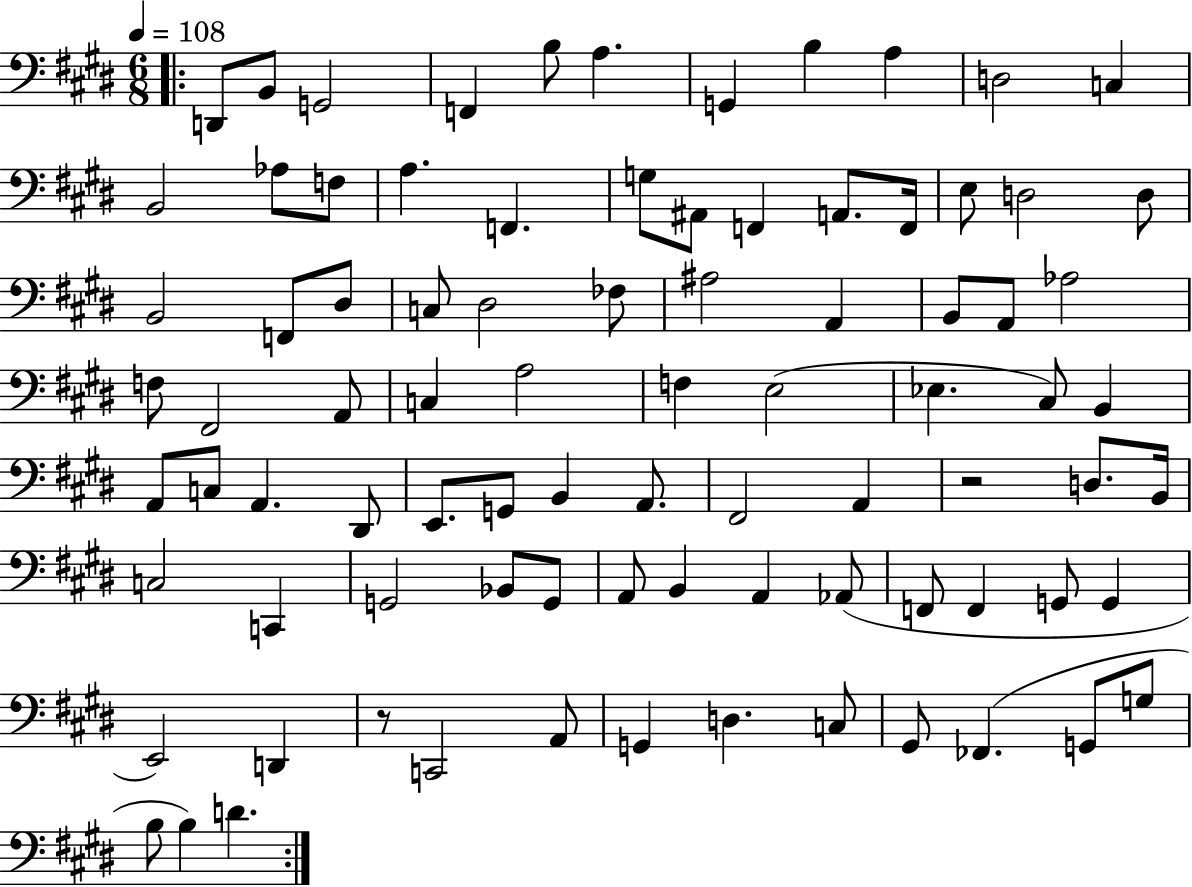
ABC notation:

X:1
T:
M:6/8
L:1/8
Q:1/4=108
K:E clef=bass
|: =D,, B,, =G,,4 | =F,,2 B, A,3 | =G,,2 B,2 A,2 | =D,4 =C,2 |
B,,4 _A, =F, | A,3 =F,,3 | =G, ^A,, =F,,2 =A,,3/2 =F,,/2 | E, =D,4 =D, |
B,,4 =F,, D, | =C, D,4 _F, | ^A,4 =A,,2 | B,, A,, _A,4 |
=F, ^F,,4 A,, | =C,2 A,4 | =F,2 (E,4 | _E,3 C,) B,,2 |
A,, =C, A,,3 D,, | E,,3/2 =G,, B,,2 A,,3/2 | F,,4 A,,2 | z4 =D,3/2 B,,/2 |
=C,4 =C,,2 | =G,,4 _B,, =G,, | A,, B,,2 A,,2 (_A,, | =F,, =F,,2 =G,, =G,,2 |
E,,4) =D,,2 | z =C,,4 A,, | =G,,2 =D,3 =C, | G,, (_F,,3 =G,, =G, |
B, B,2) =D3 :|